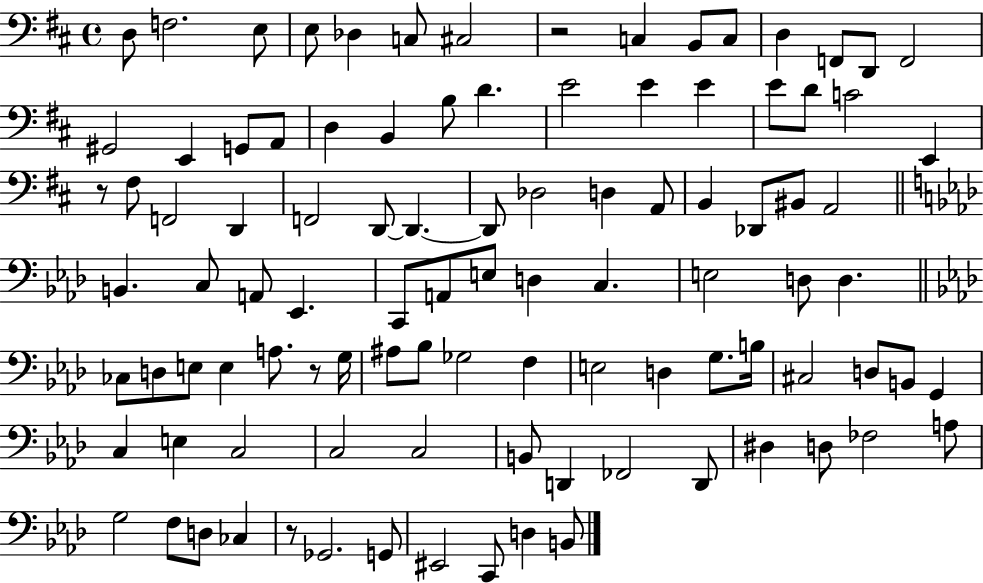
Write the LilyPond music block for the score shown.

{
  \clef bass
  \time 4/4
  \defaultTimeSignature
  \key d \major
  d8 f2. e8 | e8 des4 c8 cis2 | r2 c4 b,8 c8 | d4 f,8 d,8 f,2 | \break gis,2 e,4 g,8 a,8 | d4 b,4 b8 d'4. | e'2 e'4 e'4 | e'8 d'8 c'2 e,4 | \break r8 fis8 f,2 d,4 | f,2 d,8~ d,4.~ | d,8 des2 d4 a,8 | b,4 des,8 bis,8 a,2 | \break \bar "||" \break \key f \minor b,4. c8 a,8 ees,4. | c,8 a,8 e8 d4 c4. | e2 d8 d4. | \bar "||" \break \key f \minor ces8 d8 e8 e4 a8. r8 g16 | ais8 bes8 ges2 f4 | e2 d4 g8. b16 | cis2 d8 b,8 g,4 | \break c4 e4 c2 | c2 c2 | b,8 d,4 fes,2 d,8 | dis4 d8 fes2 a8 | \break g2 f8 d8 ces4 | r8 ges,2. g,8 | eis,2 c,8 d4 b,8 | \bar "|."
}